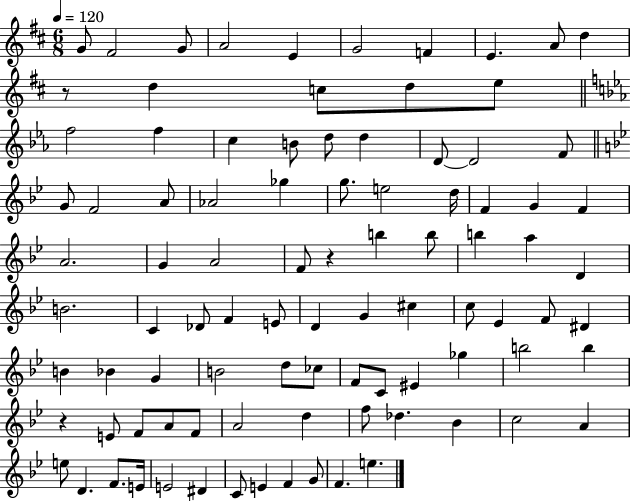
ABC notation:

X:1
T:
M:6/8
L:1/8
Q:1/4=120
K:D
G F4 G | A4 E2 | G4 =F2 | E3 A d2 |
z d2 =c d e ||
K:Eb
f4 f2 | c2 =B d d2 | D- D4 F ||
K:Bb
G F4 A | _A4 _g2 | g3/2 =e4 d/2 | F2 G2 F2 |
A6 | G2 A4 | F z2 =b2 =b | =b2 a2 D2 |
=B6 | C2 _D F2 =E | D2 G2 ^c2 | c E2 F ^D2 |
=B2 _B2 G2 | =B4 d _c | F C ^E2 _g2 | =b4 =b2 |
z2 =E F A F | A4 d2 | f _d3 B2 | c4 A2 |
=e D3 F3/2 =E/2 | =E4 ^D2 | C =E2 F2 G | F3 =e3 |]